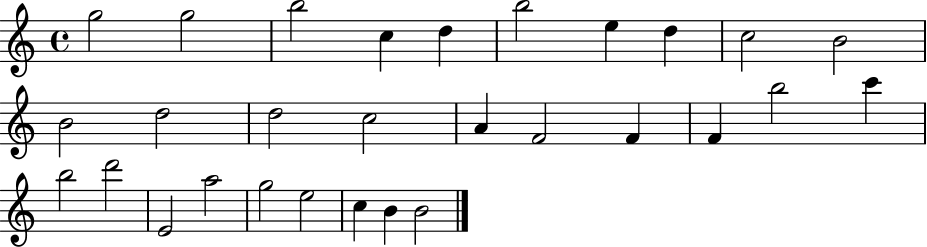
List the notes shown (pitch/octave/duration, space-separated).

G5/h G5/h B5/h C5/q D5/q B5/h E5/q D5/q C5/h B4/h B4/h D5/h D5/h C5/h A4/q F4/h F4/q F4/q B5/h C6/q B5/h D6/h E4/h A5/h G5/h E5/h C5/q B4/q B4/h